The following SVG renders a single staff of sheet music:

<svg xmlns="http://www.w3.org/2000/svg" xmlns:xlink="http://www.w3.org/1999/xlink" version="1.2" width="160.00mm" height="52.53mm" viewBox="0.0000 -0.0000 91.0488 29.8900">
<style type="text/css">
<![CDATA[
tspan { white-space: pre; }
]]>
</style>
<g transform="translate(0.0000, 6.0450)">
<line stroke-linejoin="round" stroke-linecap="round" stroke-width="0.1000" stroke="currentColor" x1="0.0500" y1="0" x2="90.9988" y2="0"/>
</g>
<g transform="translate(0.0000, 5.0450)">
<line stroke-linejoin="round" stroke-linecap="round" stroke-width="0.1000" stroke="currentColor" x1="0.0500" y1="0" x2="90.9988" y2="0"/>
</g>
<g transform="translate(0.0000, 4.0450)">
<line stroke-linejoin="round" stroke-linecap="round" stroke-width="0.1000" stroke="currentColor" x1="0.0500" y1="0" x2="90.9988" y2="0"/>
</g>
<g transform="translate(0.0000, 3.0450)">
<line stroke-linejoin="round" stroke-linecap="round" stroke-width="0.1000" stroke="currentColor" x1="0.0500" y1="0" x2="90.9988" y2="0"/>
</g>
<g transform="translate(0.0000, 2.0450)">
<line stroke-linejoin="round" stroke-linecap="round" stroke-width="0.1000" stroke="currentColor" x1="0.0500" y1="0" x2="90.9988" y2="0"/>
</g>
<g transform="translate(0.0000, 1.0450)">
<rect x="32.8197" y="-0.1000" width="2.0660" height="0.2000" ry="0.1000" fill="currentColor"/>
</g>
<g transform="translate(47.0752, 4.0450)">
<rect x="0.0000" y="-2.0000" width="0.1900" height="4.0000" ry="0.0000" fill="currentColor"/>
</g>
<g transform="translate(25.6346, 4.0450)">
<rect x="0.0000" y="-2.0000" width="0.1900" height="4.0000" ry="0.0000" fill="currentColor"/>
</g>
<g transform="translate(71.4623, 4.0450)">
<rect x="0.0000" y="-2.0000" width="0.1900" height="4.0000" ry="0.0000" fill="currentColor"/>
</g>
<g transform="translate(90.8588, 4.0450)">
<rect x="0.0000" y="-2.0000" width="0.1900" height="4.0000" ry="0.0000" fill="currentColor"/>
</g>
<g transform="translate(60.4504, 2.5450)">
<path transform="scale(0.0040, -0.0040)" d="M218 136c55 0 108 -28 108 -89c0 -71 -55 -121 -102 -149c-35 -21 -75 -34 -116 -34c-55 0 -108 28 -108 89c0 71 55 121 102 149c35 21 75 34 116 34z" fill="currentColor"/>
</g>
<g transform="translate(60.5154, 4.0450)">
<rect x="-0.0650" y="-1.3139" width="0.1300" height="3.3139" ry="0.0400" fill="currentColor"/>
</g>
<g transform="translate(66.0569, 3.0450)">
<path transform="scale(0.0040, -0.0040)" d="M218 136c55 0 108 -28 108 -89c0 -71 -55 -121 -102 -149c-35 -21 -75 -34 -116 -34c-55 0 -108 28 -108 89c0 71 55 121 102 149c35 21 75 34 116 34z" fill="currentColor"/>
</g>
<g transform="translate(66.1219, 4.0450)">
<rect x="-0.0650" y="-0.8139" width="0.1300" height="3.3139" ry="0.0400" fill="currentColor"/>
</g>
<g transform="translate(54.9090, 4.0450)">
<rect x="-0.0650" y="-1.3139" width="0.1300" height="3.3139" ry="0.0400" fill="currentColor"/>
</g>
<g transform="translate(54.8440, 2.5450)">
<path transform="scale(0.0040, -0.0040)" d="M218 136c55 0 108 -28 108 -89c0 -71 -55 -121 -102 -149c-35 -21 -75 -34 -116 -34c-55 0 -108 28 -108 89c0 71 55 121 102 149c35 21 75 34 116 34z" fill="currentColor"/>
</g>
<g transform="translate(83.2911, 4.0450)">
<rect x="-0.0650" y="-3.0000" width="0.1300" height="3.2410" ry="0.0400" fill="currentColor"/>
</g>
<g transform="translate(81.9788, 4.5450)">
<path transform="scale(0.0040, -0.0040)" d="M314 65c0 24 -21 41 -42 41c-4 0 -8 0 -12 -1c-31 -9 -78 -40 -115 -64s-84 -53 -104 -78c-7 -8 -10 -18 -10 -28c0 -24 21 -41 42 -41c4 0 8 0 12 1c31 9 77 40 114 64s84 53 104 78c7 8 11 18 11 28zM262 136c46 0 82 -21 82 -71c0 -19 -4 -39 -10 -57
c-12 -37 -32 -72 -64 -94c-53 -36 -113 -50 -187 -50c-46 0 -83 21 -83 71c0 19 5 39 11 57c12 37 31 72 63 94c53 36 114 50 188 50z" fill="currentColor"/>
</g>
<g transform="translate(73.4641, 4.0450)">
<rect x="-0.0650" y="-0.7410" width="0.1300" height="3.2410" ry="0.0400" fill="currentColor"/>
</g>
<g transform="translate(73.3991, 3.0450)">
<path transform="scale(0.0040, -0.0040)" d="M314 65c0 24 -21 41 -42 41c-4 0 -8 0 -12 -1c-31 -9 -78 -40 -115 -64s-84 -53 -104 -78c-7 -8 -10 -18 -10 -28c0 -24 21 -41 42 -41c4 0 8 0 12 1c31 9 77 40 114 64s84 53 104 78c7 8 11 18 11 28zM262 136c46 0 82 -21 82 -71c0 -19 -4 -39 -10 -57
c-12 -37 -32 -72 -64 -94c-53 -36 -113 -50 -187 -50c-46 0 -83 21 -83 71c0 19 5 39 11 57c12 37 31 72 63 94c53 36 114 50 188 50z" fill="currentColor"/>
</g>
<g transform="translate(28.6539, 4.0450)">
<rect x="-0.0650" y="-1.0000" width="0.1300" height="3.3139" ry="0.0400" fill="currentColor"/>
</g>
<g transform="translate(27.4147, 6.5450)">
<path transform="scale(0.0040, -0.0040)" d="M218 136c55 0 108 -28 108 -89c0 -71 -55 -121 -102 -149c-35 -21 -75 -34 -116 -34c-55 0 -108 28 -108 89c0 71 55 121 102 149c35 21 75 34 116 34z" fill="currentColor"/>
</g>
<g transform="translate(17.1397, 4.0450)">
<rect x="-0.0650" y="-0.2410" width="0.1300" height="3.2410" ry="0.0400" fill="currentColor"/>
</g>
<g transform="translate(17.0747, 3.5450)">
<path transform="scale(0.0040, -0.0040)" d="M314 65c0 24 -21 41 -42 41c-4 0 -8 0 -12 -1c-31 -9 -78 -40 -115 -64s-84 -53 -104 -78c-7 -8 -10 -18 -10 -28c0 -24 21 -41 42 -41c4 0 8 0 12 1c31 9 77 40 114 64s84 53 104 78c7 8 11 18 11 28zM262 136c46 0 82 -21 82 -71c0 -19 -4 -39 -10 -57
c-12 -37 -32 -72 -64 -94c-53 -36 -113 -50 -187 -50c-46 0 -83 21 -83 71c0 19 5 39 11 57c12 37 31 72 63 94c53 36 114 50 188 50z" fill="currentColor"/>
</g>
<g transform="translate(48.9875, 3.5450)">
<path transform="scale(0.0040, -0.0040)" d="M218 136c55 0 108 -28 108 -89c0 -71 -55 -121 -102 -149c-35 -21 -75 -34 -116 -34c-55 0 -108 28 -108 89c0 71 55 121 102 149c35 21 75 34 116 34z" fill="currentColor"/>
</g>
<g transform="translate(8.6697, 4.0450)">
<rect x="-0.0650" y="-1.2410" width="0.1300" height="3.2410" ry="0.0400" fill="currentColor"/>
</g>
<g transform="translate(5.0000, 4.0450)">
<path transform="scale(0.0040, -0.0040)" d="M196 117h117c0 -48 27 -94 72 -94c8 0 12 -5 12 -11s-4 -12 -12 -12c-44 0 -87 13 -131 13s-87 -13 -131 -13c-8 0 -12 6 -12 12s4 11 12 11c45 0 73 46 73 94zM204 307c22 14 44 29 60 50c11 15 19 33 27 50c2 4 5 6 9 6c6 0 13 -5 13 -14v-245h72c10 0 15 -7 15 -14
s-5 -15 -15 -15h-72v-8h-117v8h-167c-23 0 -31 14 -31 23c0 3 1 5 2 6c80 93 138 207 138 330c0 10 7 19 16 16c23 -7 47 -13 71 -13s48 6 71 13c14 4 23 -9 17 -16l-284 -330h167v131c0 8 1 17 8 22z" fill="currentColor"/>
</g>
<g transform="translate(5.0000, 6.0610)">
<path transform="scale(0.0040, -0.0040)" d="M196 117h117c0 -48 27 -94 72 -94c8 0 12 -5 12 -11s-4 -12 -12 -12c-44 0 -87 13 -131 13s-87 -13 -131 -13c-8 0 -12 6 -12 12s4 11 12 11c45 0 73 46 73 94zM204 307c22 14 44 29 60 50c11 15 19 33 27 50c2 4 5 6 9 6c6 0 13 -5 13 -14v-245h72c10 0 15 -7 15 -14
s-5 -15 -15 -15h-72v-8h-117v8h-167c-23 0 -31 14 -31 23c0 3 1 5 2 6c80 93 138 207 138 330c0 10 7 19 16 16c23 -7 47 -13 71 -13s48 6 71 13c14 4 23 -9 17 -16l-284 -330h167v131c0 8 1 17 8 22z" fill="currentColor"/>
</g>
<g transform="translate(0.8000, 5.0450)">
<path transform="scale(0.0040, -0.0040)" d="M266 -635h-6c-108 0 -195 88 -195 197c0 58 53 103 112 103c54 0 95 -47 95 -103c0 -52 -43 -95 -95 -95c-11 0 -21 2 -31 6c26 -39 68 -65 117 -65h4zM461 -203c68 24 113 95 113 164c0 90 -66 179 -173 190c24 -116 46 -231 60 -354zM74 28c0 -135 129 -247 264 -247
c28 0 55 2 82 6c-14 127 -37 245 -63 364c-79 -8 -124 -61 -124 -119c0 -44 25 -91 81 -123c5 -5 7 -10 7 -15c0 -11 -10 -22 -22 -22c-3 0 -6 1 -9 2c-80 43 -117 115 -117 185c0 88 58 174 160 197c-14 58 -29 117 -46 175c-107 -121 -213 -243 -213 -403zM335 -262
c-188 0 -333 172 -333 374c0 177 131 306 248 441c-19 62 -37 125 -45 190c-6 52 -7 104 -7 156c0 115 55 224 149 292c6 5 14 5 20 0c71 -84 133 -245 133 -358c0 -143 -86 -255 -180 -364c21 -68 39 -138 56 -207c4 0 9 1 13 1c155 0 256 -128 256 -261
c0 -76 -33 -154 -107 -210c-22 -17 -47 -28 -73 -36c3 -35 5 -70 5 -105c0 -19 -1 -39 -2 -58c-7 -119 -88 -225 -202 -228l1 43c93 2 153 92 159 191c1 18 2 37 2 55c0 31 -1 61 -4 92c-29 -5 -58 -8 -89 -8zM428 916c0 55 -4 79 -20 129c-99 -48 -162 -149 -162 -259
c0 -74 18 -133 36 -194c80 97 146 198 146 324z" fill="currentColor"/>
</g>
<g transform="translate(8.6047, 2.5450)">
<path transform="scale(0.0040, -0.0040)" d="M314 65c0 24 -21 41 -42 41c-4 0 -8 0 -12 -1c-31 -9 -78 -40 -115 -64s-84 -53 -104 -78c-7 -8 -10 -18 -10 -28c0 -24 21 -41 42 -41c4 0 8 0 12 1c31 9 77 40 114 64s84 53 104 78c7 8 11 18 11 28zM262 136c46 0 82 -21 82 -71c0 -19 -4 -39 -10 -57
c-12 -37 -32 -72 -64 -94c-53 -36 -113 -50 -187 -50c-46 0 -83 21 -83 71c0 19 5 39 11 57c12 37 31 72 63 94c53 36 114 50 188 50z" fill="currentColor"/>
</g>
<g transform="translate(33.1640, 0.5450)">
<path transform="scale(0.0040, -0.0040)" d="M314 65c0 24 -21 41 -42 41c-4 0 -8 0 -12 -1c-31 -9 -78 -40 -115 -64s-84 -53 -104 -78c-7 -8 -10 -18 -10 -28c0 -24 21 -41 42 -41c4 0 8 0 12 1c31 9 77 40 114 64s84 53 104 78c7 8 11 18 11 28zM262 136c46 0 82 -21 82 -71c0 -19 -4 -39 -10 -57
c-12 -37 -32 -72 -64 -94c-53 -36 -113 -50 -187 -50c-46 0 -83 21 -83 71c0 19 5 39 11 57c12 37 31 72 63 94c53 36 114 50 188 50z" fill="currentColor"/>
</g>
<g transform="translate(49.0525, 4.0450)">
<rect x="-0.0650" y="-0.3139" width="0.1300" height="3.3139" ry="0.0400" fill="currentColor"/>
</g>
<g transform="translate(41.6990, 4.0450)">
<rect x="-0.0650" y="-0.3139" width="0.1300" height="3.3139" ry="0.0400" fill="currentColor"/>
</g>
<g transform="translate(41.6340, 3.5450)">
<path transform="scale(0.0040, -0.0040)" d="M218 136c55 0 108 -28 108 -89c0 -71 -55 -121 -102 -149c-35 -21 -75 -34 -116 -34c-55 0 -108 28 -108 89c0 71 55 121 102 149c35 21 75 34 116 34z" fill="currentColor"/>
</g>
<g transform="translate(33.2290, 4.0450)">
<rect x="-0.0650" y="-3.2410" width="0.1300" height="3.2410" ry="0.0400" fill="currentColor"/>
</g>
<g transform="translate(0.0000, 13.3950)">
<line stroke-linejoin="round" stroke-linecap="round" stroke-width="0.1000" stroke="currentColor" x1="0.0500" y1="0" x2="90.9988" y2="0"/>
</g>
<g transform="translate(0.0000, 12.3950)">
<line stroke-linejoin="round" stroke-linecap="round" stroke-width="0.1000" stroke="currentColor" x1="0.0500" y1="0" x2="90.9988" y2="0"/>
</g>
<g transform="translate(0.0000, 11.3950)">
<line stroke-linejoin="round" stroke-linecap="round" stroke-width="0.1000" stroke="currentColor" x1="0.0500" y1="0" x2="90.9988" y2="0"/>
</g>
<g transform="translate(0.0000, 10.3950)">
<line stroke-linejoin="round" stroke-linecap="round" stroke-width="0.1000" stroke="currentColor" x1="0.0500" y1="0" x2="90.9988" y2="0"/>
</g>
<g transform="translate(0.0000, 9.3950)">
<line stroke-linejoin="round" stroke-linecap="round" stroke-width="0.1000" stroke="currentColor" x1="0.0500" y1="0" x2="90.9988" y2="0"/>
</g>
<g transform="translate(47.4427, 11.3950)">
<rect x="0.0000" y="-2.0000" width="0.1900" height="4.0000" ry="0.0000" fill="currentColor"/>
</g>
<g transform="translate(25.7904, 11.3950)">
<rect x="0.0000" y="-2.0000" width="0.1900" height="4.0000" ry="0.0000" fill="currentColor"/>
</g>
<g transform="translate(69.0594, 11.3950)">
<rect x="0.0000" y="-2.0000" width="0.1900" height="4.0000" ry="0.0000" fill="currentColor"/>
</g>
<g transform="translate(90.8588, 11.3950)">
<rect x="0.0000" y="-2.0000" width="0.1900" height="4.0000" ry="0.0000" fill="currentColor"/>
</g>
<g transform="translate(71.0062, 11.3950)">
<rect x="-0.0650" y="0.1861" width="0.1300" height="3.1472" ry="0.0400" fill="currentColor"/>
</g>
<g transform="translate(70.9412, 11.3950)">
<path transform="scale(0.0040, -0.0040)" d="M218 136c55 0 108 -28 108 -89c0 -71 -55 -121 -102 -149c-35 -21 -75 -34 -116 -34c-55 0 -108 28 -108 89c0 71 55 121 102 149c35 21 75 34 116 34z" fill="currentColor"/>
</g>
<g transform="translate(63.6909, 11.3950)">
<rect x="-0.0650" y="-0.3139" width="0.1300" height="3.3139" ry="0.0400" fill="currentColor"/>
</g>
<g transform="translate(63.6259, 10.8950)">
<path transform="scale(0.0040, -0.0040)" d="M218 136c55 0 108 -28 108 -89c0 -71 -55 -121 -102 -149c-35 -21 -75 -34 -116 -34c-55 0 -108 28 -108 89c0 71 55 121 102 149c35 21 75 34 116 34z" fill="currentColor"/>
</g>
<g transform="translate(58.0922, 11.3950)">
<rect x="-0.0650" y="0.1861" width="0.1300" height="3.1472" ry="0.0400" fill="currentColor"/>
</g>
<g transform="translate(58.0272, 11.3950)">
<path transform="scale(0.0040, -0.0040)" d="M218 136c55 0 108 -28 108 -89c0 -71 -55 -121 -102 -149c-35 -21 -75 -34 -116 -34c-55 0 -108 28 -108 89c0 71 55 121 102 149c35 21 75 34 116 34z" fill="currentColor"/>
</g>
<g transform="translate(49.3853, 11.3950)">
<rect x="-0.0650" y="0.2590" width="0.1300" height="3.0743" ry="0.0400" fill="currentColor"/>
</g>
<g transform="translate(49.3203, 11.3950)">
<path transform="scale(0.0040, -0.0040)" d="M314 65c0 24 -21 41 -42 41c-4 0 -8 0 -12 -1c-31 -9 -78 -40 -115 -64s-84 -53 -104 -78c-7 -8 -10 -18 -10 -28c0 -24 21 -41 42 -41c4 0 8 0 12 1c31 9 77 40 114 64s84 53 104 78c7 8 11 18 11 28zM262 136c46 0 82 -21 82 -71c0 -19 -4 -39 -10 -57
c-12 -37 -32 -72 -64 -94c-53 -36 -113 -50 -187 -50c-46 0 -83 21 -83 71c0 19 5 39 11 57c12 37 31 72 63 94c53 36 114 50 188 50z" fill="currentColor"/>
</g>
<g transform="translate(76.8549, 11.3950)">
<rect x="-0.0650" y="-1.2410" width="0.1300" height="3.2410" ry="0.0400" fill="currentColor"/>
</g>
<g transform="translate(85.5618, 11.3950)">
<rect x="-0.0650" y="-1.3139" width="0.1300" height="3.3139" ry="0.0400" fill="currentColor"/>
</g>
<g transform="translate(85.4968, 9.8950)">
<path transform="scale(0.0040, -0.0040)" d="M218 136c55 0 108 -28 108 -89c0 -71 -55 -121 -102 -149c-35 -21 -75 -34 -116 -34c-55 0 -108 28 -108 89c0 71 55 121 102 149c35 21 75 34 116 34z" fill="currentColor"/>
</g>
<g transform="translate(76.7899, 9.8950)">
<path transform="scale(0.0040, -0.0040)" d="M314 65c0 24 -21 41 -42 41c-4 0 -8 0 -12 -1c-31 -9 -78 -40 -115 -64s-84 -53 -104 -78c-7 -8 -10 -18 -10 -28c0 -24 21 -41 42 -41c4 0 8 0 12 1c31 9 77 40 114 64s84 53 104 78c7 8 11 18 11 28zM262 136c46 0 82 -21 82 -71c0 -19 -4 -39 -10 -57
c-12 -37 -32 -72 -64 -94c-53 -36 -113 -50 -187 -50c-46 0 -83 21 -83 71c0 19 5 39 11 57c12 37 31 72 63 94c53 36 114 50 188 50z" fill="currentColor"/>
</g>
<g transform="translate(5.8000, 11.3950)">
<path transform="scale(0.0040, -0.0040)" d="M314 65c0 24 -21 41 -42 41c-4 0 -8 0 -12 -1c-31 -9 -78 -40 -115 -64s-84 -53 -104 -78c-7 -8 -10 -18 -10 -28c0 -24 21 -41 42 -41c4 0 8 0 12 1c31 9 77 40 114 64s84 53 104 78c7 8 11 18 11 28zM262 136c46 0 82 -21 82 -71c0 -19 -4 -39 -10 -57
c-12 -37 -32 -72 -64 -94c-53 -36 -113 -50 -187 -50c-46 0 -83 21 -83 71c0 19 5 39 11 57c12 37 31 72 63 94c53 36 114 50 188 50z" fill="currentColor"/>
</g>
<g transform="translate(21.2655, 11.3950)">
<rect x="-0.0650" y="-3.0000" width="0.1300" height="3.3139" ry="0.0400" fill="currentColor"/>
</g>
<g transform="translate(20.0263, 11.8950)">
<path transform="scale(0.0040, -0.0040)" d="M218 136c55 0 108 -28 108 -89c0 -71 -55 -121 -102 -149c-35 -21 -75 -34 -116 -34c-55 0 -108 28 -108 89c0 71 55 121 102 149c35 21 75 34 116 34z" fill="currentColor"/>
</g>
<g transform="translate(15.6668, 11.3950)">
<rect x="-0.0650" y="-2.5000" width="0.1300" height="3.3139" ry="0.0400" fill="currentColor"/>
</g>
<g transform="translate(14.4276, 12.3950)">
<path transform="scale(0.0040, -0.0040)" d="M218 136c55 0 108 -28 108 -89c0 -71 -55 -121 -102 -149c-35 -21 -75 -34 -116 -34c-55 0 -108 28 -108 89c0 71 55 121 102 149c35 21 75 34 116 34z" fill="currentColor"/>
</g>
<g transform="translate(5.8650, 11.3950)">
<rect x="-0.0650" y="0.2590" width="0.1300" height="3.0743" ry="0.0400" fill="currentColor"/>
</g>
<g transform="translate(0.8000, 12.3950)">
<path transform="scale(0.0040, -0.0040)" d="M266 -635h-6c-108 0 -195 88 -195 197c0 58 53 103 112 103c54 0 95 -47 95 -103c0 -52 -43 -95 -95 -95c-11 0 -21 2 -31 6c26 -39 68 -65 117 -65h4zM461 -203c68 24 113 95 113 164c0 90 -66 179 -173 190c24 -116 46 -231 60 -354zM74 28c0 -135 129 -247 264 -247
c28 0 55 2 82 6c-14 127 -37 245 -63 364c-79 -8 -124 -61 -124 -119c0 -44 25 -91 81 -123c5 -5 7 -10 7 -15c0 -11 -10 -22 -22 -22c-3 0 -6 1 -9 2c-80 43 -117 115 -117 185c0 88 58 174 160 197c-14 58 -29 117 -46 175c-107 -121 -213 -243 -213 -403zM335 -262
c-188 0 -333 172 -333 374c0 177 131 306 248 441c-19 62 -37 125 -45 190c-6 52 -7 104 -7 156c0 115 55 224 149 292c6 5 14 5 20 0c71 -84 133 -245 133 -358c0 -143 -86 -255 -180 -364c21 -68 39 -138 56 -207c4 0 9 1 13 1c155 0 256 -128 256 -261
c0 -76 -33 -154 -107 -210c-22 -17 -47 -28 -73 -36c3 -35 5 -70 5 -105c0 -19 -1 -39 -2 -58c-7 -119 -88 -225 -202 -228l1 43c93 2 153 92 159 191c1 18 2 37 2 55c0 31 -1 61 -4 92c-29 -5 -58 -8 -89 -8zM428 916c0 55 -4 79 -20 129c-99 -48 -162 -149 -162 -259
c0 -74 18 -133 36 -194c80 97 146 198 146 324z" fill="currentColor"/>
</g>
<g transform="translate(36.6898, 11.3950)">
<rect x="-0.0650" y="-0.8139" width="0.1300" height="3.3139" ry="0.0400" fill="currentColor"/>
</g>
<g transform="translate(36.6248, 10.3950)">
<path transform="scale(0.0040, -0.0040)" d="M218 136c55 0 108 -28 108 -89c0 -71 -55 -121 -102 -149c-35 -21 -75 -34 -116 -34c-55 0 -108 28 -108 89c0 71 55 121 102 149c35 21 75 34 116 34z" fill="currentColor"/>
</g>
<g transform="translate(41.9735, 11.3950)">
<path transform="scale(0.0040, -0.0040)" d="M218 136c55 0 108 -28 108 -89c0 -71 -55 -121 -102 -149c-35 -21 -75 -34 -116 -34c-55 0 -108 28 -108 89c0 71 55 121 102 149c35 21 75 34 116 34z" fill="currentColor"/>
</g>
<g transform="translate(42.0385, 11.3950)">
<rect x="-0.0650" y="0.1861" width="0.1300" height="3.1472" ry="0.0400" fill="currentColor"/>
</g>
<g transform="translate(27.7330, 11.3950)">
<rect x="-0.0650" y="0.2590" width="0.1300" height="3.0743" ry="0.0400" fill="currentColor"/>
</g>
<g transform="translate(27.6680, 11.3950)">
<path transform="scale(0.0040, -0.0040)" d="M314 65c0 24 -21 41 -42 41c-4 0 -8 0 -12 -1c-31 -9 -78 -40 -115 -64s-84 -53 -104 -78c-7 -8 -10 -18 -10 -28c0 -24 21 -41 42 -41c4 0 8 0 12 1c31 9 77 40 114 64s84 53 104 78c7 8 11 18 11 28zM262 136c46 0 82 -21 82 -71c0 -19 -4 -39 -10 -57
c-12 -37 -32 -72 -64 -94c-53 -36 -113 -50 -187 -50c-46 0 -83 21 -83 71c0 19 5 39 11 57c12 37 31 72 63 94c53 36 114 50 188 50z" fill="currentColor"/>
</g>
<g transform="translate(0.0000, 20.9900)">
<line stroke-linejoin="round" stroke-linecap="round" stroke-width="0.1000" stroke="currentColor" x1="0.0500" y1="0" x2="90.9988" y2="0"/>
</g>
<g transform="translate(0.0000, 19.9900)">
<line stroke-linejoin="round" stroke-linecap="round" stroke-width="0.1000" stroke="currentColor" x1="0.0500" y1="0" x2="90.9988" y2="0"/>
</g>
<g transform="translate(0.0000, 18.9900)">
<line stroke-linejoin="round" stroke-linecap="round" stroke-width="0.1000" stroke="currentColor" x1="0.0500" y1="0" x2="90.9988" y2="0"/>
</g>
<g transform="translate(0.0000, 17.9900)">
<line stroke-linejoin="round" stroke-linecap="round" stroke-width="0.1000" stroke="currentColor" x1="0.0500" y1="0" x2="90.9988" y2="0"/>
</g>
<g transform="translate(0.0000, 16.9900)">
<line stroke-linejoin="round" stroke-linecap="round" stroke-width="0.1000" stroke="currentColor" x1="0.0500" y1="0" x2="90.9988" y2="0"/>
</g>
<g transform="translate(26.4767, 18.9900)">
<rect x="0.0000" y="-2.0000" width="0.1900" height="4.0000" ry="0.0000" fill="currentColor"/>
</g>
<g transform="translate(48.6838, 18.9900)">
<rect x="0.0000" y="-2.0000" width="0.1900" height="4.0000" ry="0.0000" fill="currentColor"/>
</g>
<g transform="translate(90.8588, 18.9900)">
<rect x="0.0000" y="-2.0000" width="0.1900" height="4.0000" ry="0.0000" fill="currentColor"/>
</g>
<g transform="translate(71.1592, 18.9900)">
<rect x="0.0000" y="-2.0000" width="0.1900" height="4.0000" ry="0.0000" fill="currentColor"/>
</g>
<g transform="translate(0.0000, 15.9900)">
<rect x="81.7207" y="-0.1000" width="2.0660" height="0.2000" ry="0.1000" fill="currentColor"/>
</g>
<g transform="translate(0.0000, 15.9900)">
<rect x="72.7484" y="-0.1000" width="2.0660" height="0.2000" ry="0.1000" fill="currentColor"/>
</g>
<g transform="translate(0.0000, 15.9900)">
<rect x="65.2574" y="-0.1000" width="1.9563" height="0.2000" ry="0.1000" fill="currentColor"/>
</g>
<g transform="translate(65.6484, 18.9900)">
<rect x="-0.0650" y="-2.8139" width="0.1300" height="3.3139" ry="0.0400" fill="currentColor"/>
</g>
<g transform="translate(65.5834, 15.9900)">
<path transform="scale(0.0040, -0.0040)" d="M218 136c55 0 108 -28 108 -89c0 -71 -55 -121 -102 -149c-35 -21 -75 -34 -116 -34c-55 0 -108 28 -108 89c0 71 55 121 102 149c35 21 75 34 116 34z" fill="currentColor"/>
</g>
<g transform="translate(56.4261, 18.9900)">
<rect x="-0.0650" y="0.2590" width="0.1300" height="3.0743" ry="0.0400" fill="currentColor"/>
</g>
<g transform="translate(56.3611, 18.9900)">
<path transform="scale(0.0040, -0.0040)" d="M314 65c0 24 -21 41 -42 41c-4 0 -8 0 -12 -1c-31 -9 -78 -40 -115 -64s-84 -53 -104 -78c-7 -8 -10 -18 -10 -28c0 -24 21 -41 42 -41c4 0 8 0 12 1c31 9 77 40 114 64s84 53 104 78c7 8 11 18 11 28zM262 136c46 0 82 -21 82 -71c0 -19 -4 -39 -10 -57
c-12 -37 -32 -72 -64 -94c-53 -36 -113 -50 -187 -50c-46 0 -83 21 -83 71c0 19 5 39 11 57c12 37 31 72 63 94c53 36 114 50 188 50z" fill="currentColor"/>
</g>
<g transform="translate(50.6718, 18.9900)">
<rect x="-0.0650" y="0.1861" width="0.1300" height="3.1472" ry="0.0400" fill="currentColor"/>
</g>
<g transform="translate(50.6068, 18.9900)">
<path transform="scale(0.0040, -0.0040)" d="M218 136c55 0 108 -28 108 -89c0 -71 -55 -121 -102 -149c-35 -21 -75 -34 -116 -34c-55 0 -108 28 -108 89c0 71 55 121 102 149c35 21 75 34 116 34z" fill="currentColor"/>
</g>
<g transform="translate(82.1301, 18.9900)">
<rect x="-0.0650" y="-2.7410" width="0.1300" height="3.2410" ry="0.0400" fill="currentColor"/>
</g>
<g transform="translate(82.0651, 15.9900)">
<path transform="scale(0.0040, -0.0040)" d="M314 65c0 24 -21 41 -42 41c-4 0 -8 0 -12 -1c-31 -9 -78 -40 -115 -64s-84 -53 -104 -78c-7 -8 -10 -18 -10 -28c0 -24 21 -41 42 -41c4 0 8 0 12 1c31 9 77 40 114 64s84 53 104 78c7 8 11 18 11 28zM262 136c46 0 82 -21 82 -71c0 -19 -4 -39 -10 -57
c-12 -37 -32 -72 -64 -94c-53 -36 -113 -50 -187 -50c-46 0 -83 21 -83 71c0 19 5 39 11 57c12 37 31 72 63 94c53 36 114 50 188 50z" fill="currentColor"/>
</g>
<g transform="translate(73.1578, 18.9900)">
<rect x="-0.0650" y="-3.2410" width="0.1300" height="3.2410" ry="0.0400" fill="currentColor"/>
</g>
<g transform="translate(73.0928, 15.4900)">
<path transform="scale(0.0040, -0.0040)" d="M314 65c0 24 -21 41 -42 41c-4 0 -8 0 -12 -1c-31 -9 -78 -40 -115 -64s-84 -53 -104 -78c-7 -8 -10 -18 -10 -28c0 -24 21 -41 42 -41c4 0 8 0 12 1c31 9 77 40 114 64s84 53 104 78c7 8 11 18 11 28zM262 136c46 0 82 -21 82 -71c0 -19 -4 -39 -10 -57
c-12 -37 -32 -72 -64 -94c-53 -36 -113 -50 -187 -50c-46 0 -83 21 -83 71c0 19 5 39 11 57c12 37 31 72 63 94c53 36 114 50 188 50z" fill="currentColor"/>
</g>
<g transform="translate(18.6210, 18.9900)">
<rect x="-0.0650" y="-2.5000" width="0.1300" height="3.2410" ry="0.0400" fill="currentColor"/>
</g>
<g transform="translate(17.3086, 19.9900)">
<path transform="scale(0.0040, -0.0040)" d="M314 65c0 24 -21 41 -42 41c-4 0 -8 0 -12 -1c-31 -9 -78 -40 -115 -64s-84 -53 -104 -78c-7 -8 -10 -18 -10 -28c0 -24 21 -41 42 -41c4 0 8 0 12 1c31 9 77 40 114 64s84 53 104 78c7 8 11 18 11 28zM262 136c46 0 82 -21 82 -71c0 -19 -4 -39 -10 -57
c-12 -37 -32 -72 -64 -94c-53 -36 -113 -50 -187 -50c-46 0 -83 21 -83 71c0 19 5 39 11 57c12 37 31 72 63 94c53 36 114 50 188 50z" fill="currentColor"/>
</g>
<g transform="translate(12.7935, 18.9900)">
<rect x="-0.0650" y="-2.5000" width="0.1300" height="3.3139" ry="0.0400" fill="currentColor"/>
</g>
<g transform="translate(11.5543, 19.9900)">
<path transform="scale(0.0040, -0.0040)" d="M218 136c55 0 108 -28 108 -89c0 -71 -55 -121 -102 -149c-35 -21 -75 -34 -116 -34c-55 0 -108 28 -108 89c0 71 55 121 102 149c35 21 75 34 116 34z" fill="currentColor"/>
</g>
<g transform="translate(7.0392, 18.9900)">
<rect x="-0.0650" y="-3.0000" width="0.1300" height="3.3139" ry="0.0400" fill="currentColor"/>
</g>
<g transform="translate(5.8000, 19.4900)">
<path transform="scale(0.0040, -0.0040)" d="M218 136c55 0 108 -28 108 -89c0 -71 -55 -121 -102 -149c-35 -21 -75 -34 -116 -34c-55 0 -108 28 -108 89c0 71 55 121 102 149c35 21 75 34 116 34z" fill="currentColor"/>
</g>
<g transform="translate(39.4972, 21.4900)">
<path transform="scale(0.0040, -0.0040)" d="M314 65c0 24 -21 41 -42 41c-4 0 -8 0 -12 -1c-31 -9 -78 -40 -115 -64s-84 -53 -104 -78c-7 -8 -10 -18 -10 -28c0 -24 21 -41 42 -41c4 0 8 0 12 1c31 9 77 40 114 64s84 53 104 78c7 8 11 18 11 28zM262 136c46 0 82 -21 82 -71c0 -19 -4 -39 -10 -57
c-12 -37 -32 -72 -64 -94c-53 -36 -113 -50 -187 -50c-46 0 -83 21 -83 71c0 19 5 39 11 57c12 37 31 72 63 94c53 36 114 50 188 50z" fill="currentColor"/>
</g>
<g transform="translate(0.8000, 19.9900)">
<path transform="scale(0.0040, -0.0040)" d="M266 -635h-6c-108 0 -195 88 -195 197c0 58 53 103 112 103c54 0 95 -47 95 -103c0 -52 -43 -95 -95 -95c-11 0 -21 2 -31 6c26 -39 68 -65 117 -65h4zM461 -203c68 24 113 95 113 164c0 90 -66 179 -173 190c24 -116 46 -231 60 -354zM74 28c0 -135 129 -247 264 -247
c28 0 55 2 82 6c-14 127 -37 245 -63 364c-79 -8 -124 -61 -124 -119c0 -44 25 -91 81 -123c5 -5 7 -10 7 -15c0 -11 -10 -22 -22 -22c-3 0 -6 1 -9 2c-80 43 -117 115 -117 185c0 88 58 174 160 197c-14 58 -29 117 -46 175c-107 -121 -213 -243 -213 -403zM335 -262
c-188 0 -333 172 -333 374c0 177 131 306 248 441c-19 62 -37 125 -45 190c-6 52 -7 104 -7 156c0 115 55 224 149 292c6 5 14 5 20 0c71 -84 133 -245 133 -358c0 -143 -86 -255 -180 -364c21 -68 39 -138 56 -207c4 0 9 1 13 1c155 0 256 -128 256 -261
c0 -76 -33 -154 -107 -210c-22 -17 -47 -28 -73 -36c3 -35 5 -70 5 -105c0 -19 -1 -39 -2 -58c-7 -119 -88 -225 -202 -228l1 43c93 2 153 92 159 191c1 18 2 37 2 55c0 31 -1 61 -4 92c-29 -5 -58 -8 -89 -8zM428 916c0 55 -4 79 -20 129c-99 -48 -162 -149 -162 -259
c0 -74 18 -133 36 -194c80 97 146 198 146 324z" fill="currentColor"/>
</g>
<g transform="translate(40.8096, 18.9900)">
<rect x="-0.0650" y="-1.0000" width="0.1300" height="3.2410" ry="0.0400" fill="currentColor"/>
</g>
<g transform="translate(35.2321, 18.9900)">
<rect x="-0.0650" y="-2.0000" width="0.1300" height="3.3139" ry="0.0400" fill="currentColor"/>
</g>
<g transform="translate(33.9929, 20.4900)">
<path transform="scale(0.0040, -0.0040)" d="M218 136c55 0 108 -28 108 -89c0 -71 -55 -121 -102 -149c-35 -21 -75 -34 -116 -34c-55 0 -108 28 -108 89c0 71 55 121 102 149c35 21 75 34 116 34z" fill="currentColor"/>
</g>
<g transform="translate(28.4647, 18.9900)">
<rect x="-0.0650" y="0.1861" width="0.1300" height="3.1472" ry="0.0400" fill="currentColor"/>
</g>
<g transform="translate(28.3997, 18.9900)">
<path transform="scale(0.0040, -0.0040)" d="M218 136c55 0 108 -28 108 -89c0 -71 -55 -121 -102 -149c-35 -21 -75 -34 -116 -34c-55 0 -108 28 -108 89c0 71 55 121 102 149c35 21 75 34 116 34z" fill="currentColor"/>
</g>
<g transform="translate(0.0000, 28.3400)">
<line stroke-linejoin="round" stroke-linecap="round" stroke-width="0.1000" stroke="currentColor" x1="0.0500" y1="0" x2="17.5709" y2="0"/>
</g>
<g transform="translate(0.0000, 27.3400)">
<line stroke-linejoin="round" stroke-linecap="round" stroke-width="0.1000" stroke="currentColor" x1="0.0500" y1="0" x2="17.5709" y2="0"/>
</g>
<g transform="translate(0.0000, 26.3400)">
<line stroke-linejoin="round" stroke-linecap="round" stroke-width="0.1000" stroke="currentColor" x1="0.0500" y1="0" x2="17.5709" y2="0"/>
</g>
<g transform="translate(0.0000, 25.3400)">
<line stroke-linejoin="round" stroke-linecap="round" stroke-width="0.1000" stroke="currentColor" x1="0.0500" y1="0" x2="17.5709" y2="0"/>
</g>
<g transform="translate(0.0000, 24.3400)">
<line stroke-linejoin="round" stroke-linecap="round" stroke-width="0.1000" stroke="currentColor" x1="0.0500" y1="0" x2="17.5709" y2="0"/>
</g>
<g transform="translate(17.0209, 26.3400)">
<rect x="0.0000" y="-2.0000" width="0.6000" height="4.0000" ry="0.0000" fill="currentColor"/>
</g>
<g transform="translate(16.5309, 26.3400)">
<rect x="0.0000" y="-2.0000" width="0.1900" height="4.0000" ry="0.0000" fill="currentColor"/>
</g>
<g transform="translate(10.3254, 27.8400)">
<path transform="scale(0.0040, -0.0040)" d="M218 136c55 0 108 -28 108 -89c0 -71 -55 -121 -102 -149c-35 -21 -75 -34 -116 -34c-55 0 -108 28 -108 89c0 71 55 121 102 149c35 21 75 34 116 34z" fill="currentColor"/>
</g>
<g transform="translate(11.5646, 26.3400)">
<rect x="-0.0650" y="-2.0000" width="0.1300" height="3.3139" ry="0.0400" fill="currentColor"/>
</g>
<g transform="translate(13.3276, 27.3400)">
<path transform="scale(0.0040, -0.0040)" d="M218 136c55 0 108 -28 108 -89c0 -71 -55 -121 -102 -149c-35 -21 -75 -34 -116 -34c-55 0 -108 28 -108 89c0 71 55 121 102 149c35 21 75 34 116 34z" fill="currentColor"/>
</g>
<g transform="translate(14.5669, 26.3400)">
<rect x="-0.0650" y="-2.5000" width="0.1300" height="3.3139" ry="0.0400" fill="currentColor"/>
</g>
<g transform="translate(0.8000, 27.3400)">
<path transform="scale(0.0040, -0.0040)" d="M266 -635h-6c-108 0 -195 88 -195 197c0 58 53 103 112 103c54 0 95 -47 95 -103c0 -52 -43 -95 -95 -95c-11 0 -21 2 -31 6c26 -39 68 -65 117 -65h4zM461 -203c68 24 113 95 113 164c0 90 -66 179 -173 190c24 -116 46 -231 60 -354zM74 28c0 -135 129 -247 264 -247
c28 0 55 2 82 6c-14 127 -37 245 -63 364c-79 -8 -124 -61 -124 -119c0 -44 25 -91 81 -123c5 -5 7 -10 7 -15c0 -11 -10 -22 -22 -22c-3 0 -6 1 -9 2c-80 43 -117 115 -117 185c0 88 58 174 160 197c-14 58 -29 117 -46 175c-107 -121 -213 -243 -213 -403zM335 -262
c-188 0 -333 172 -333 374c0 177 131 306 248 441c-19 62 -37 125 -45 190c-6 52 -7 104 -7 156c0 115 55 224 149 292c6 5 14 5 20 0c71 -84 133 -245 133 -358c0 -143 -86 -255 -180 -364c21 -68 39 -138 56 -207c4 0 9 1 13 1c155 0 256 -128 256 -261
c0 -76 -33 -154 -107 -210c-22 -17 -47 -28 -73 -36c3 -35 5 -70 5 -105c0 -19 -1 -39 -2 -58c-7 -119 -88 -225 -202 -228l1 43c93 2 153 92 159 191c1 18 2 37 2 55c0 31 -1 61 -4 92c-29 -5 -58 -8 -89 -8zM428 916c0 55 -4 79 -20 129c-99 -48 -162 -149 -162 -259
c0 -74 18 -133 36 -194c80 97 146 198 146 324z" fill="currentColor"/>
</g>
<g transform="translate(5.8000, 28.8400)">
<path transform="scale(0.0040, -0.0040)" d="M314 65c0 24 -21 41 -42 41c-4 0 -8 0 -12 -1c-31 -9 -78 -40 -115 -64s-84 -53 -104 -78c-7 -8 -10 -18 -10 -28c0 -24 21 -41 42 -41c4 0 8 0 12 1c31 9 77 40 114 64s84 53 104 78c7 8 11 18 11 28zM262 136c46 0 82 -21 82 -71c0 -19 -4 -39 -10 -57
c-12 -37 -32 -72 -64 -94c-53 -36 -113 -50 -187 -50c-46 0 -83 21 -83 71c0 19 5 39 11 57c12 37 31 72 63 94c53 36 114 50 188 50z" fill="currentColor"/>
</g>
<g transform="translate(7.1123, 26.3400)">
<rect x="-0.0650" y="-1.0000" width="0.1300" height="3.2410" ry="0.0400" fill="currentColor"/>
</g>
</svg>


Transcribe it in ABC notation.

X:1
T:
M:4/4
L:1/8
K:C
e4 c4 | D2 b4 c2 | c2 e2 e2 d2 | d4 A4 |
B4 G2 A2 | B4 d2 B2 | B4 B2 c2 | B2 e4 e2 |
A2 G2 G4 | B2 F2 D4 | B2 B4 a2 | b4 a4 |
D4 F2 G2 |]